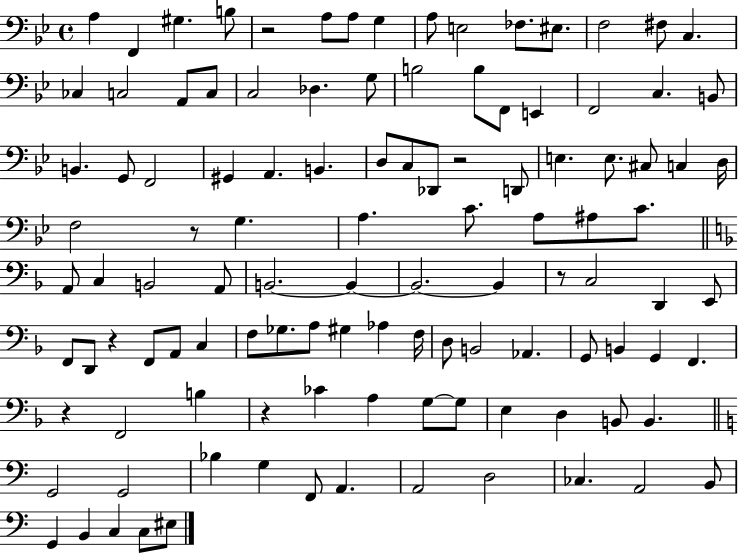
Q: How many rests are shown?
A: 7